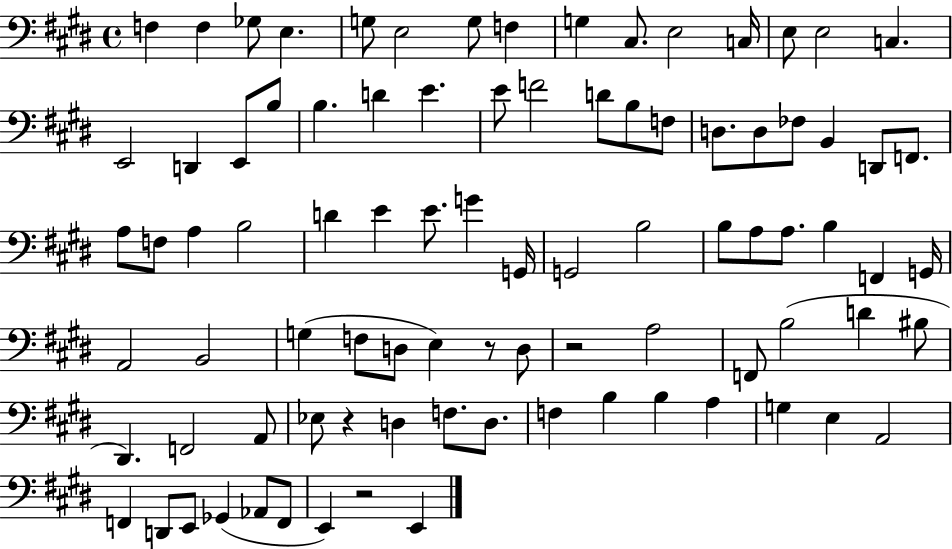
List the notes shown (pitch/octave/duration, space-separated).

F3/q F3/q Gb3/e E3/q. G3/e E3/h G3/e F3/q G3/q C#3/e. E3/h C3/s E3/e E3/h C3/q. E2/h D2/q E2/e B3/e B3/q. D4/q E4/q. E4/e F4/h D4/e B3/e F3/e D3/e. D3/e Fb3/e B2/q D2/e F2/e. A3/e F3/e A3/q B3/h D4/q E4/q E4/e. G4/q G2/s G2/h B3/h B3/e A3/e A3/e. B3/q F2/q G2/s A2/h B2/h G3/q F3/e D3/e E3/q R/e D3/e R/h A3/h F2/e B3/h D4/q B#3/e D#2/q. F2/h A2/e Eb3/e R/q D3/q F3/e. D3/e. F3/q B3/q B3/q A3/q G3/q E3/q A2/h F2/q D2/e E2/e Gb2/q Ab2/e F2/e E2/q R/h E2/q